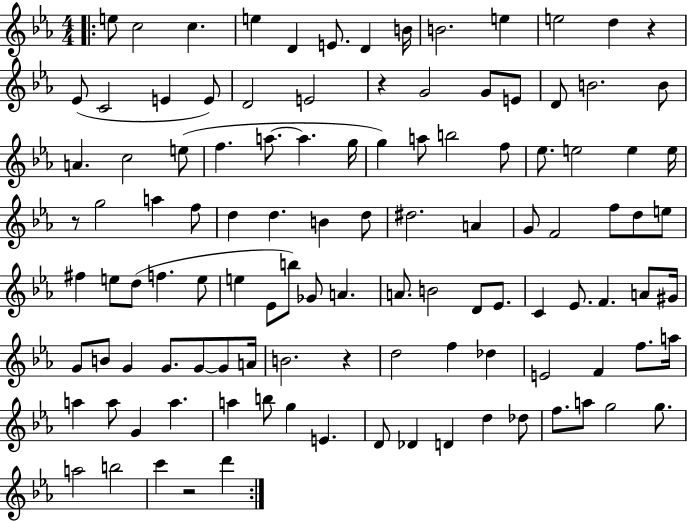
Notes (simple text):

E5/e C5/h C5/q. E5/q D4/q E4/e. D4/q B4/s B4/h. E5/q E5/h D5/q R/q Eb4/e C4/h E4/q E4/e D4/h E4/h R/q G4/h G4/e E4/e D4/e B4/h. B4/e A4/q. C5/h E5/e F5/q. A5/e. A5/q. G5/s G5/q A5/e B5/h F5/e Eb5/e. E5/h E5/q E5/s R/e G5/h A5/q F5/e D5/q D5/q. B4/q D5/e D#5/h. A4/q G4/e F4/h F5/e D5/e E5/e F#5/q E5/e D5/e F5/q. E5/e E5/q Eb4/e B5/e Gb4/e A4/q. A4/e. B4/h D4/e Eb4/e. C4/q Eb4/e. F4/q. A4/e G#4/s G4/e B4/e G4/q G4/e. G4/e G4/e A4/s B4/h. R/q D5/h F5/q Db5/q E4/h F4/q F5/e. A5/s A5/q A5/e G4/q A5/q. A5/q B5/e G5/q E4/q. D4/e Db4/q D4/q D5/q Db5/e F5/e. A5/e G5/h G5/e. A5/h B5/h C6/q R/h D6/q